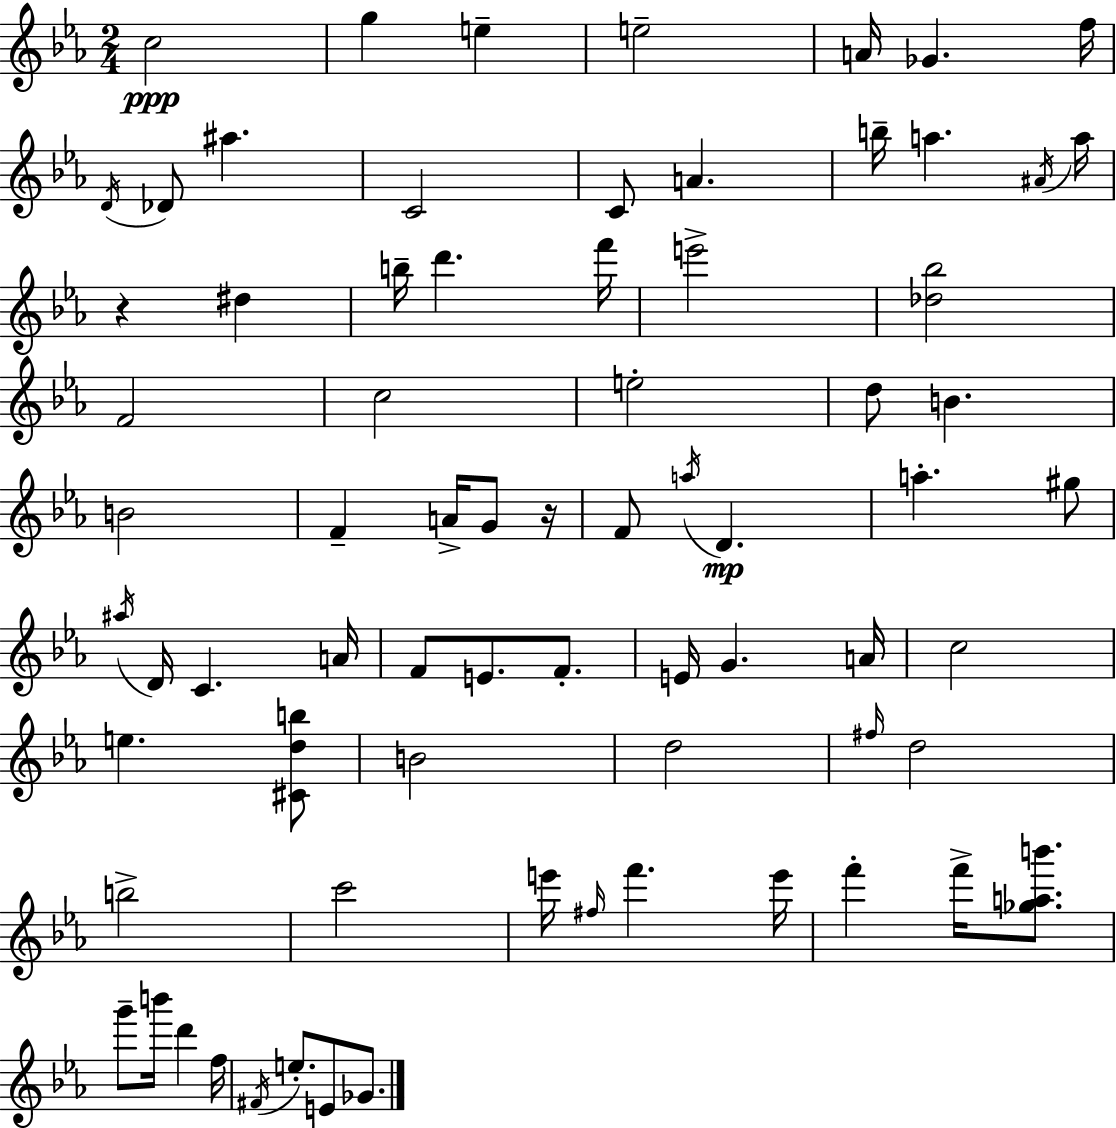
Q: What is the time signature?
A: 2/4